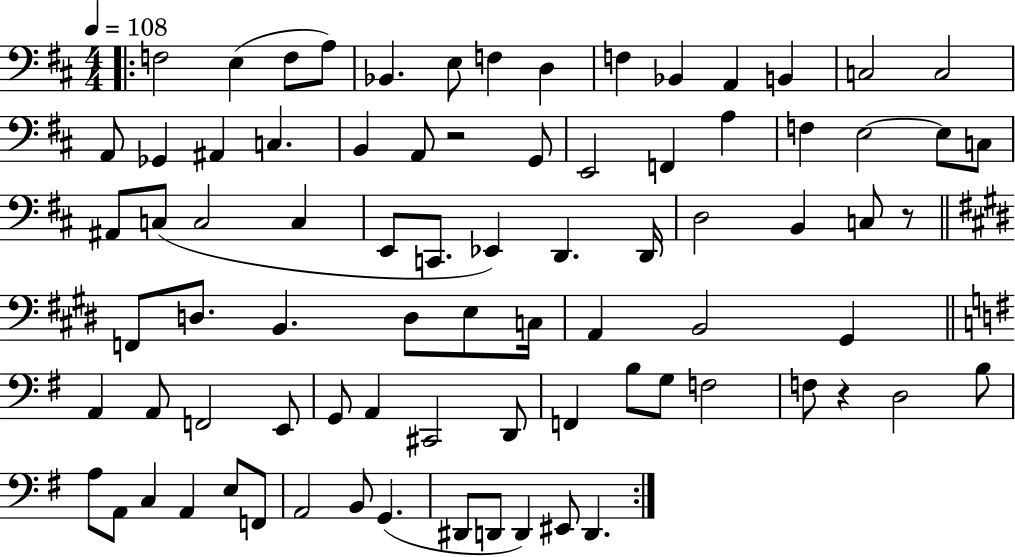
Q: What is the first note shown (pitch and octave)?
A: F3